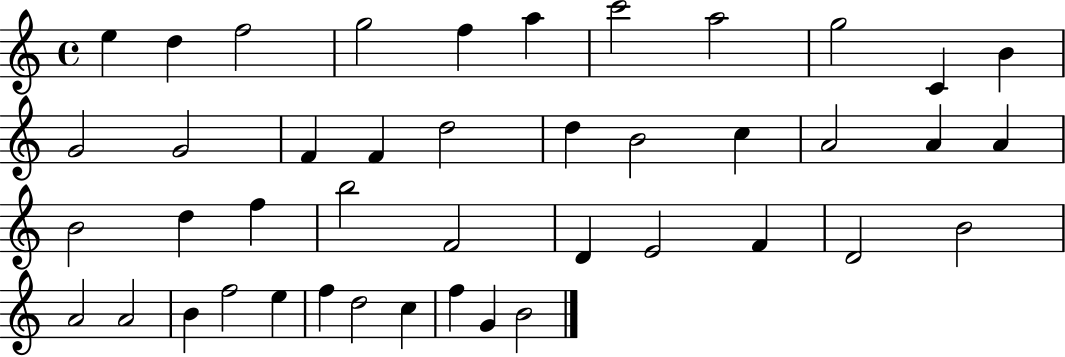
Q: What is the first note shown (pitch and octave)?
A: E5